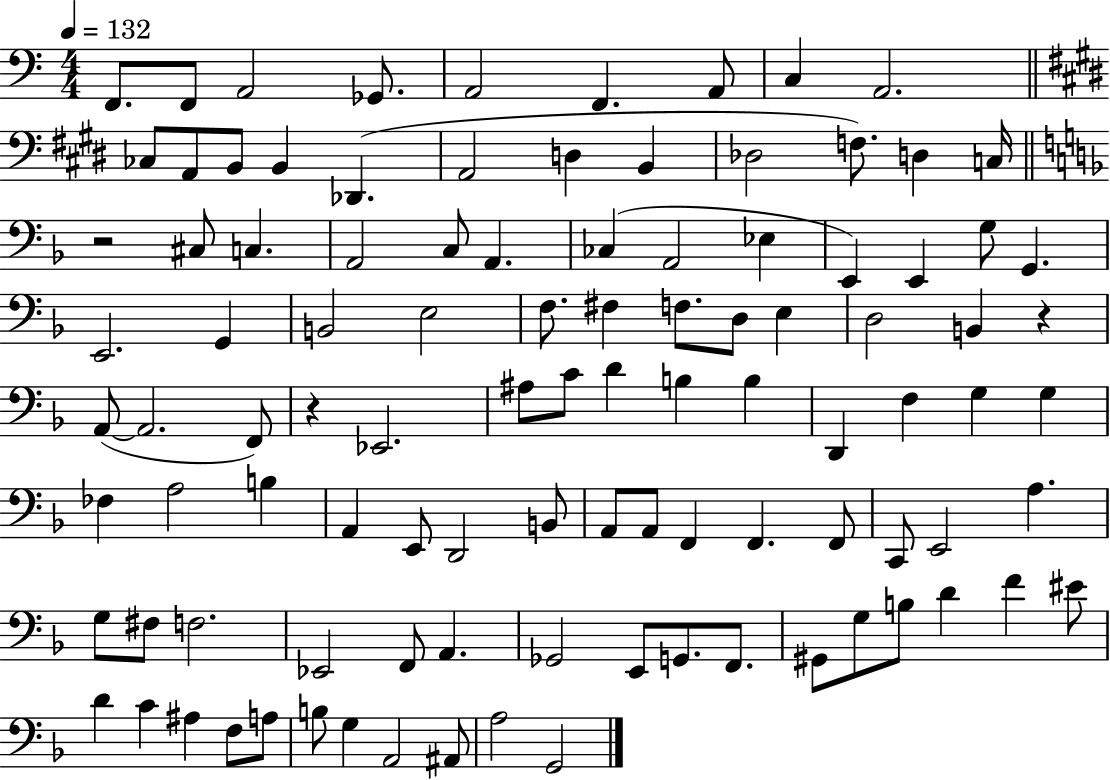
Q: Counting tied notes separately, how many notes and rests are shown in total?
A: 102